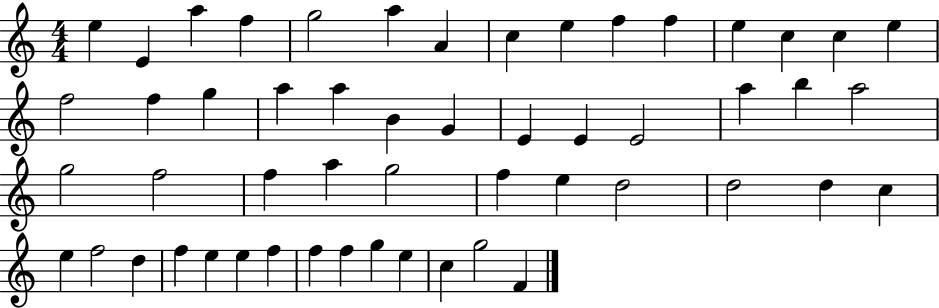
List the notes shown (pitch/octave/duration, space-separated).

E5/q E4/q A5/q F5/q G5/h A5/q A4/q C5/q E5/q F5/q F5/q E5/q C5/q C5/q E5/q F5/h F5/q G5/q A5/q A5/q B4/q G4/q E4/q E4/q E4/h A5/q B5/q A5/h G5/h F5/h F5/q A5/q G5/h F5/q E5/q D5/h D5/h D5/q C5/q E5/q F5/h D5/q F5/q E5/q E5/q F5/q F5/q F5/q G5/q E5/q C5/q G5/h F4/q